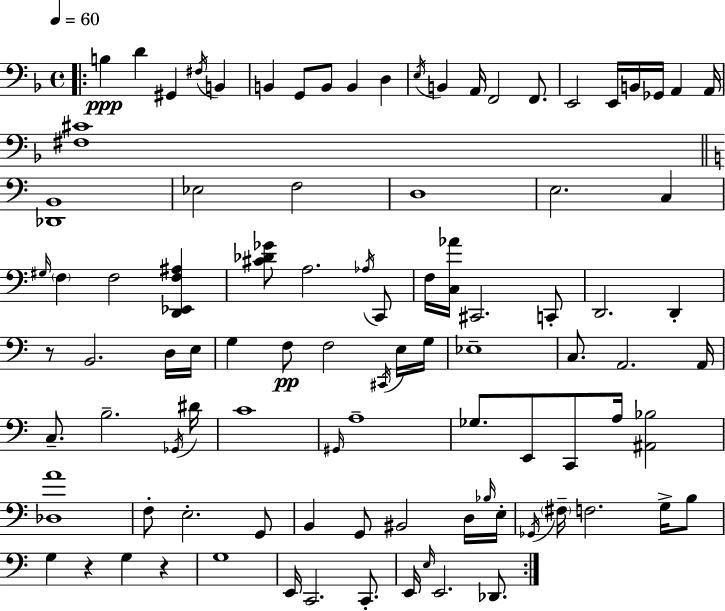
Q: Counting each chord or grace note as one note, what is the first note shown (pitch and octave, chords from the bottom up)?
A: B3